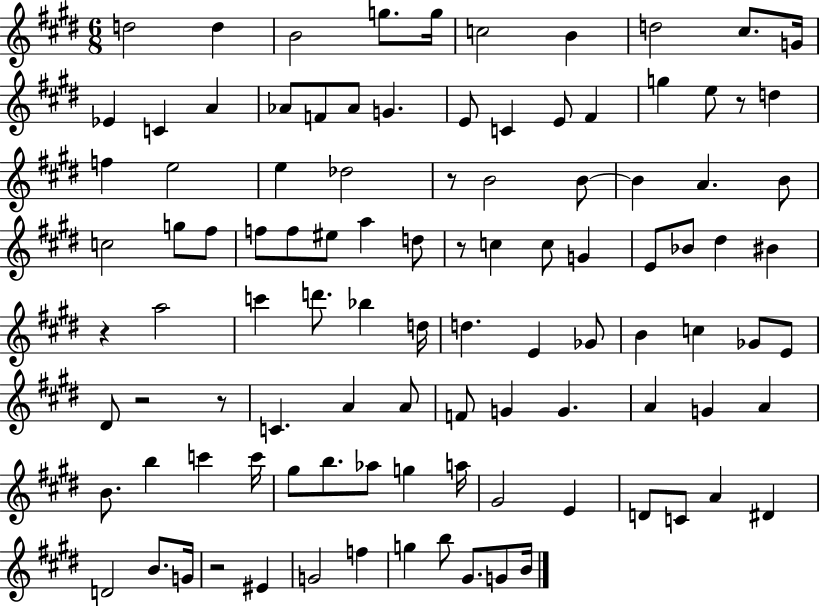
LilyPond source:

{
  \clef treble
  \numericTimeSignature
  \time 6/8
  \key e \major
  d''2 d''4 | b'2 g''8. g''16 | c''2 b'4 | d''2 cis''8. g'16 | \break ees'4 c'4 a'4 | aes'8 f'8 aes'8 g'4. | e'8 c'4 e'8 fis'4 | g''4 e''8 r8 d''4 | \break f''4 e''2 | e''4 des''2 | r8 b'2 b'8~ | b'4 a'4. b'8 | \break c''2 g''8 fis''8 | f''8 f''8 eis''8 a''4 d''8 | r8 c''4 c''8 g'4 | e'8 bes'8 dis''4 bis'4 | \break r4 a''2 | c'''4 d'''8. bes''4 d''16 | d''4. e'4 ges'8 | b'4 c''4 ges'8 e'8 | \break dis'8 r2 r8 | c'4. a'4 a'8 | f'8 g'4 g'4. | a'4 g'4 a'4 | \break b'8. b''4 c'''4 c'''16 | gis''8 b''8. aes''8 g''4 a''16 | gis'2 e'4 | d'8 c'8 a'4 dis'4 | \break d'2 b'8. g'16 | r2 eis'4 | g'2 f''4 | g''4 b''8 gis'8. g'8 b'16 | \break \bar "|."
}